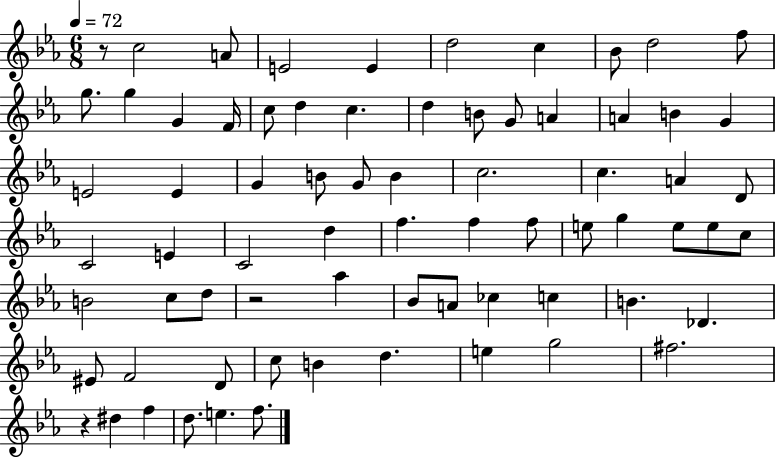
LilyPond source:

{
  \clef treble
  \numericTimeSignature
  \time 6/8
  \key ees \major
  \tempo 4 = 72
  r8 c''2 a'8 | e'2 e'4 | d''2 c''4 | bes'8 d''2 f''8 | \break g''8. g''4 g'4 f'16 | c''8 d''4 c''4. | d''4 b'8 g'8 a'4 | a'4 b'4 g'4 | \break e'2 e'4 | g'4 b'8 g'8 b'4 | c''2. | c''4. a'4 d'8 | \break c'2 e'4 | c'2 d''4 | f''4. f''4 f''8 | e''8 g''4 e''8 e''8 c''8 | \break b'2 c''8 d''8 | r2 aes''4 | bes'8 a'8 ces''4 c''4 | b'4. des'4. | \break eis'8 f'2 d'8 | c''8 b'4 d''4. | e''4 g''2 | fis''2. | \break r4 dis''4 f''4 | d''8. e''4. f''8. | \bar "|."
}